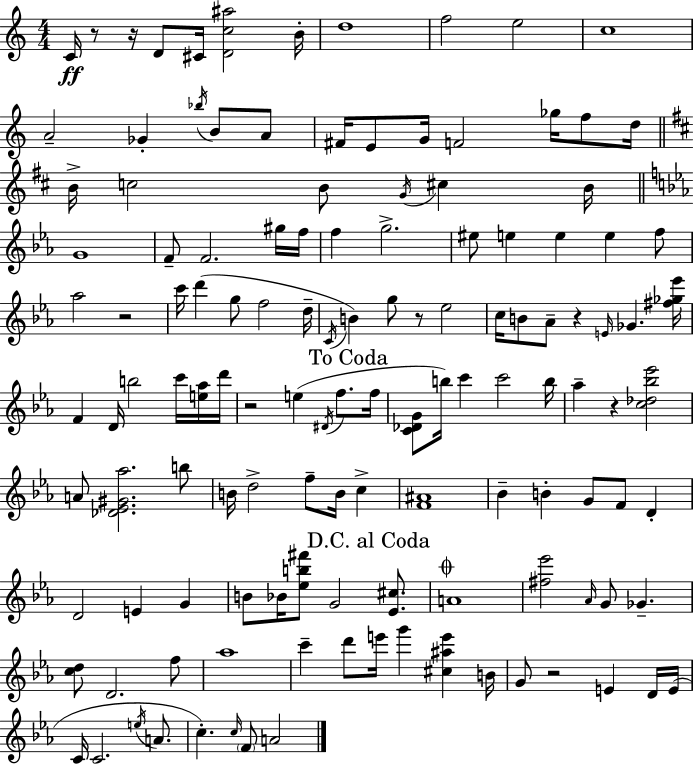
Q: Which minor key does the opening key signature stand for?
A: A minor